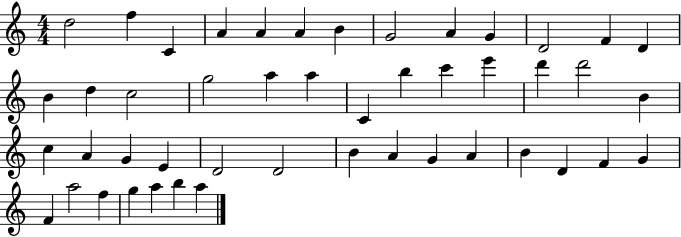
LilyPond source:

{
  \clef treble
  \numericTimeSignature
  \time 4/4
  \key c \major
  d''2 f''4 c'4 | a'4 a'4 a'4 b'4 | g'2 a'4 g'4 | d'2 f'4 d'4 | \break b'4 d''4 c''2 | g''2 a''4 a''4 | c'4 b''4 c'''4 e'''4 | d'''4 d'''2 b'4 | \break c''4 a'4 g'4 e'4 | d'2 d'2 | b'4 a'4 g'4 a'4 | b'4 d'4 f'4 g'4 | \break f'4 a''2 f''4 | g''4 a''4 b''4 a''4 | \bar "|."
}